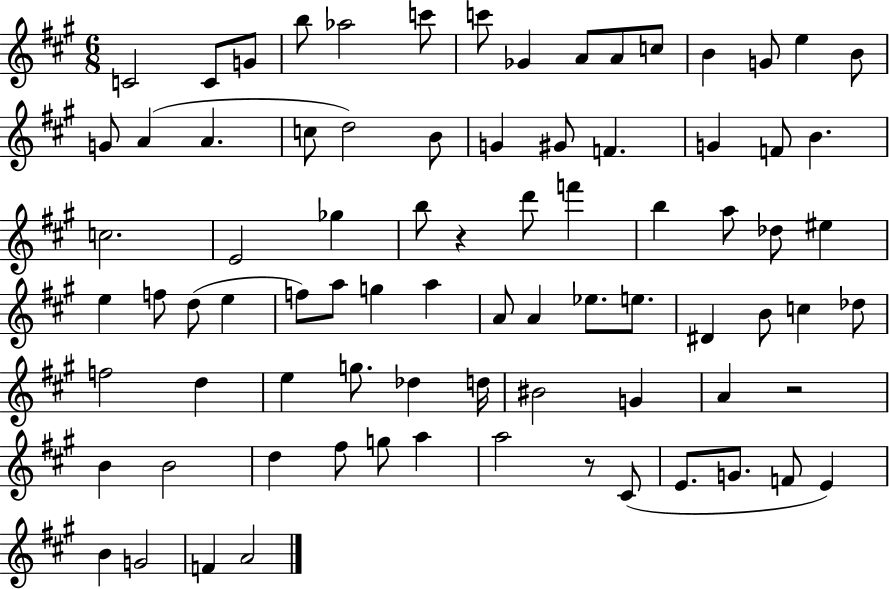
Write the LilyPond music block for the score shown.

{
  \clef treble
  \numericTimeSignature
  \time 6/8
  \key a \major
  c'2 c'8 g'8 | b''8 aes''2 c'''8 | c'''8 ges'4 a'8 a'8 c''8 | b'4 g'8 e''4 b'8 | \break g'8 a'4( a'4. | c''8 d''2) b'8 | g'4 gis'8 f'4. | g'4 f'8 b'4. | \break c''2. | e'2 ges''4 | b''8 r4 d'''8 f'''4 | b''4 a''8 des''8 eis''4 | \break e''4 f''8 d''8( e''4 | f''8) a''8 g''4 a''4 | a'8 a'4 ees''8. e''8. | dis'4 b'8 c''4 des''8 | \break f''2 d''4 | e''4 g''8. des''4 d''16 | bis'2 g'4 | a'4 r2 | \break b'4 b'2 | d''4 fis''8 g''8 a''4 | a''2 r8 cis'8( | e'8. g'8. f'8 e'4) | \break b'4 g'2 | f'4 a'2 | \bar "|."
}